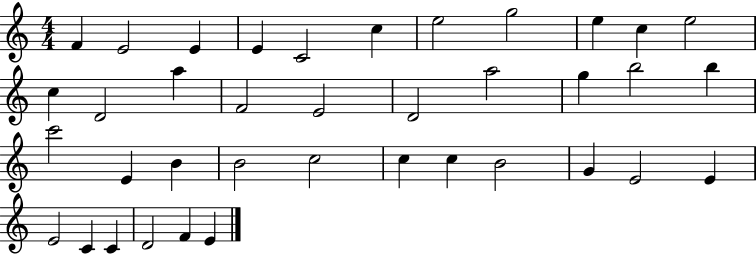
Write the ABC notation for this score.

X:1
T:
M:4/4
L:1/8
K:C
F2 E4 E2 | E2 C4 c2 | e4 g4 | e2 c2 e4 |
c2 D4 a2 | F4 E4 | D4 a4 | g2 b4 b2 |
c'4 E2 B2 | B4 c4 | c2 c2 B4 | G2 E4 E2 |
E4 C2 C2 | D4 F2 E2 |]